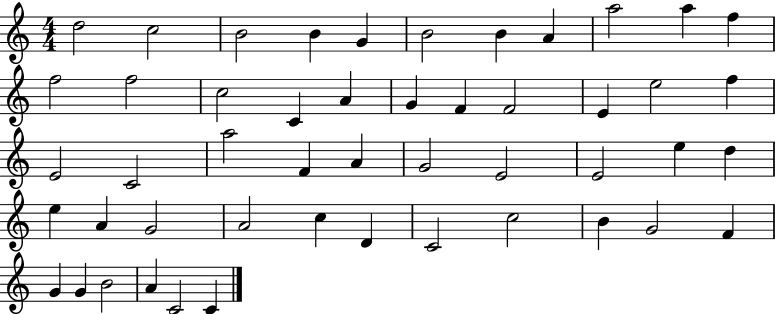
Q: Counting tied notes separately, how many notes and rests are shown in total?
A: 49